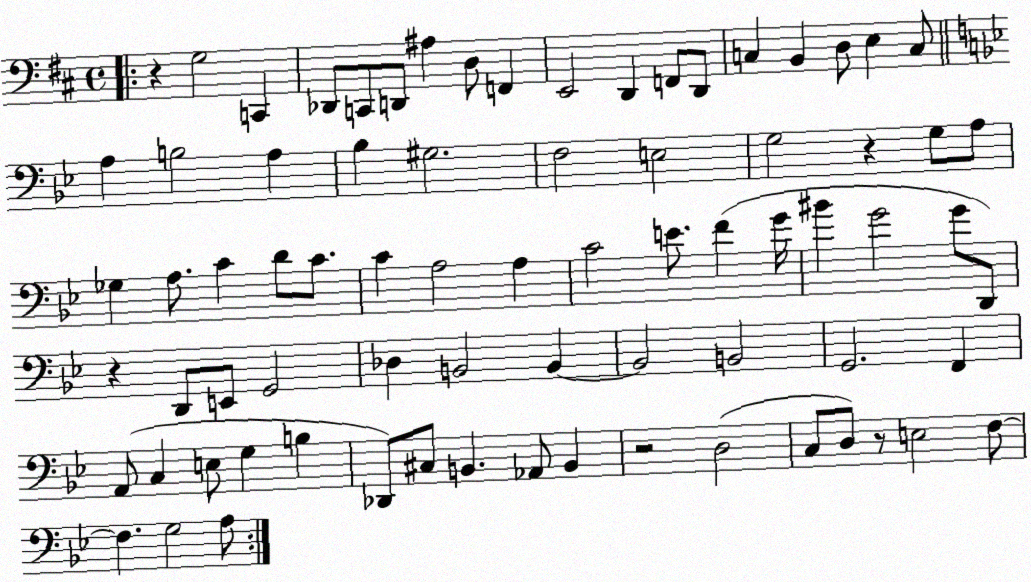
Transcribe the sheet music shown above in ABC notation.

X:1
T:
M:C
L:1/8
K:D clef=bass
|: z2 G,4 =C,,2 | _D,, =C,, =D,, ^A,2 =D, =F,,2 | E,,4 D,,2 =F,, D,, | =C,2 B,,2 D, E,2 =C, ||
K:Gm clef=bass
A,2 =B,4 A,2 | B,2 ^G,6 | F,4 =E,4 | G,4 z2 G, A, |
_G,2 A,3/2 C2 D C3/2 | C2 A,4 A,2 | C4 =E3/2 (F2 G/2 | ^B2 G4 G D,,) |
z2 D,, =E,, G,,4 | _D,2 =B,,4 =B,,2- | =B,,4 =B,,4 | G,,6 F,,2 |
(A,, C,2 =E, G,2 =B,2 | _D,,) ^C, =B,,3 _A,, =B,,2 | z4 (D,4 | C, D,) z =E,4 F,- |
F,3 G,4 A, :|